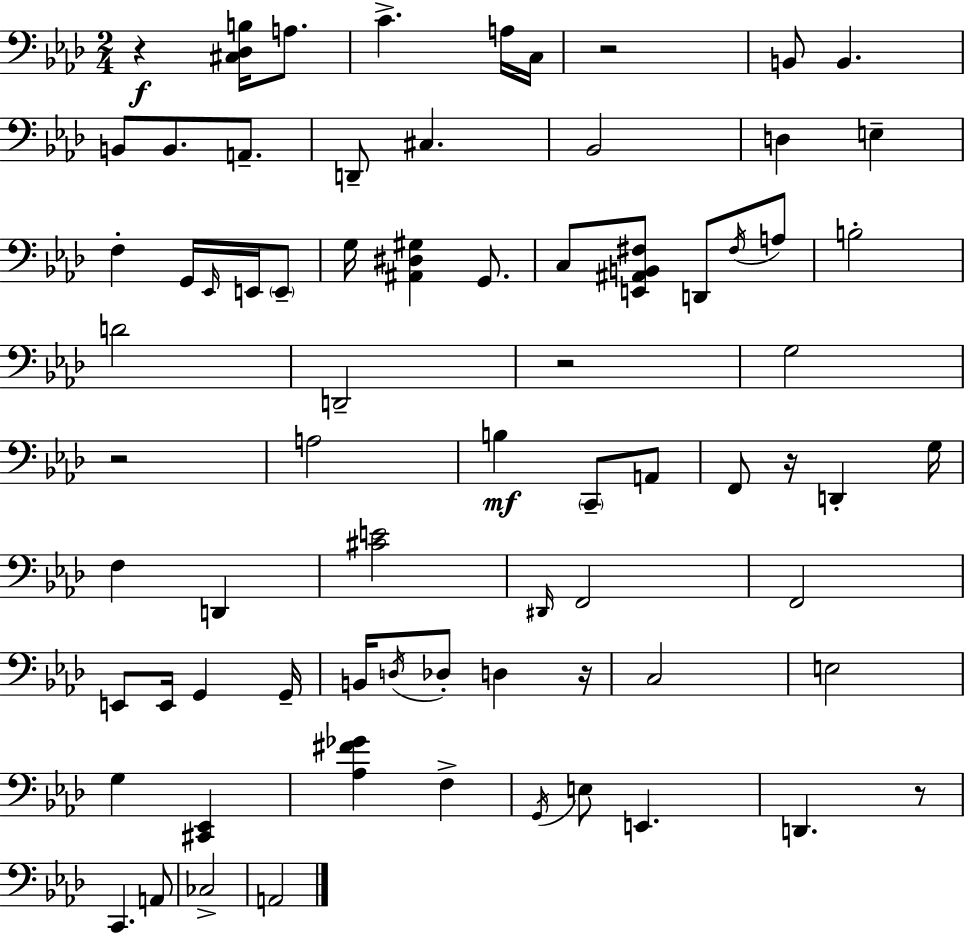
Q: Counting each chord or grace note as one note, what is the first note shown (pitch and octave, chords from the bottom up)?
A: [C#3,Db3,B3]